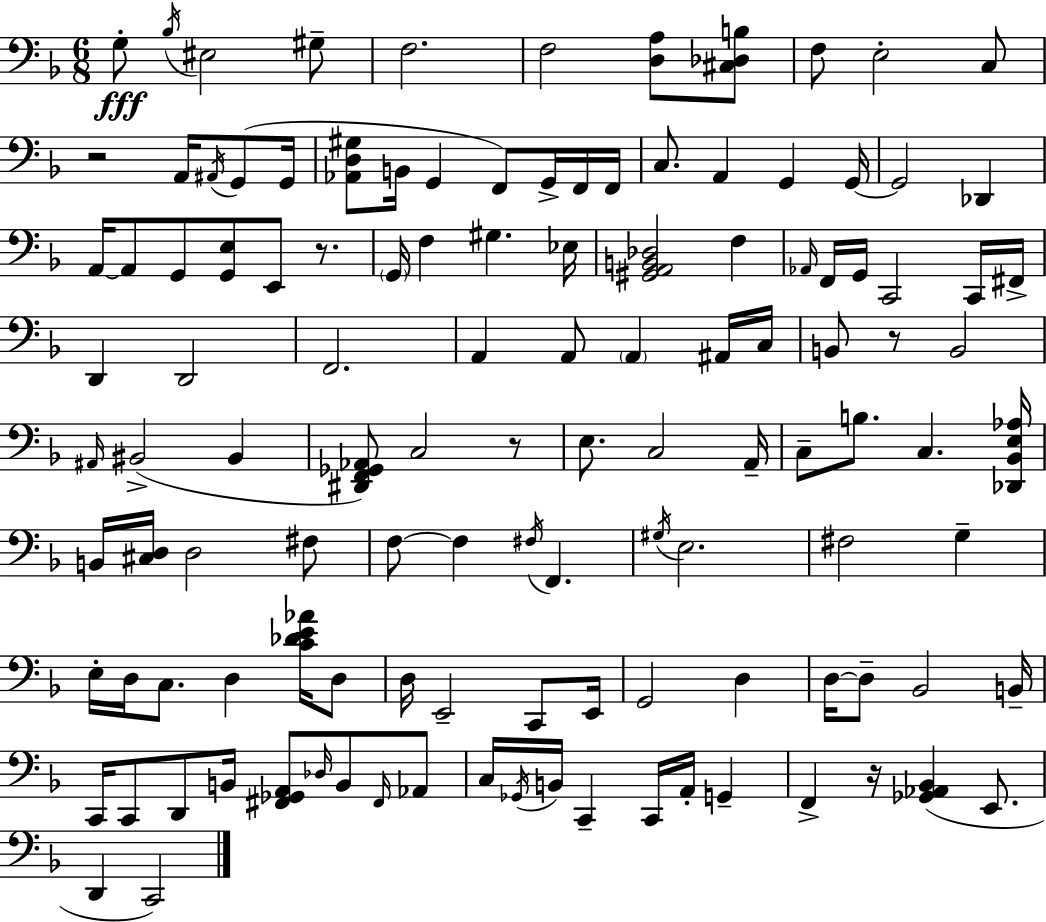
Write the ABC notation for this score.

X:1
T:
M:6/8
L:1/8
K:Dm clef=bass
!fff!.G, {/B,/2} ^E,4 !tenuto!^G, | F,6 | F,4 [D,A,] [^C,_D,=B,] | F, .E,4 C, |
z4 A,,/2 {/^A,,/2} (G,, G,,/2 | [_A,,D,^G,] =B,,/2 =G,,2 F,,) !accent!=G,,/2 F,,/2 F,,/2 | C,3/2 A,,2 G,,2 G,,/2- | G,,4 _D,,2 |
A,,/2- A,, G,, [G,,E,] E,, z3/2 | G,,/2 F,2 ^G,3 _E,/2 | [^G,,A,,=B,,_D,]4 F,2 | {_A,,/2} F,,/2 G,,/2 C,,4 C,,/2 !accent!^F,,/2 |
D,,2 D,,4 | F,,6 | A,,2 A,, A,,2 ^A,,/2 C,/2 | =B,, z =B,,4 |
{^A,,/2} (!accent!^B,,4 ^B,,2 | [^D,,F,,_G,,_A,,]) C,4 z | E,3/2 C,4 !tenuto!A,,/2 | !tenuto!C, =B,3/2 C,3 [_D,,_B,,E,_A,]/2 |
=B,,/2 [^C,D,]/2 D,4 ^F, | F,- F,2 {/^F,/2} =F,,3 | {/^G,/2} E,6 | ^F,4 !tenuto!G,2 |
.E,/2 D,/2 C,3/2 D,2 [C_DE_A]/2 =D, | D,/2 !tenuto!E,,4 C,, E,,/2 | G,,4 D,2 | D,/2- !tenuto!D, B,,4 !tenuto!=B,,/2 |
C,,/2 C,, D,, =B,,/2 [^F,,_G,,A,,] {_D,/2} =B,, {^F,,/2} _A,, | C,/2 {/_G,,/2} =B,,/2 !tenuto!C,,2 C,,/2 .A,,/2 !tenuto!=G,,2 | !accent!F,,2 z/2 ([_G,,_A,,B,,]2 E,,3/2 | D,,2 C,,4) |]